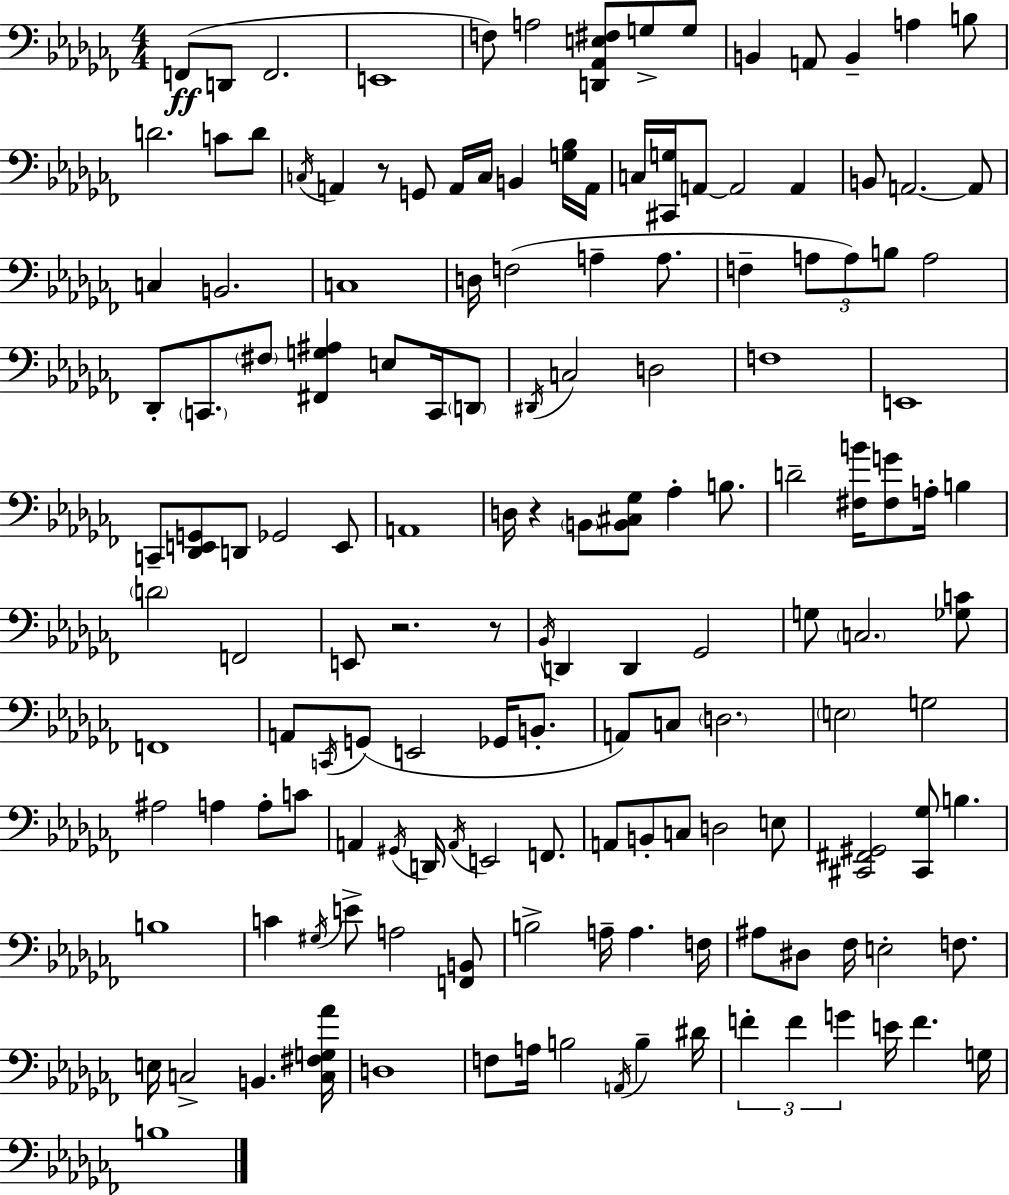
X:1
T:
M:4/4
L:1/8
K:Abm clef=bass
(!ff!=F,, =D,, =F,,6 | =E,,8 | =F,) =A,4 [=D,,_A,,=E,^F,] !accent!=G, =G, | =B,,2 =A,, !tenuto!=B,,2 =A,2 =B, |
=D6 =C =D | {/=C,/2} =A,,2 z =G,, =A,,/2 =C,/2 =B,,2 [=G,_B,]/2 =A,,/2 | =C,/2 [^C,,=G,]/2 =A,,- =A,,4 =A,,2 | =B,, =A,,6- =A,, |
=C,2 =B,,6 | =C,8 | =D,/2 (=F,4 !tenuto!=A,2 =A,3/2 | !tenuto!=F,2 (3=A, =A,) =B, =A,4 |
.D,, =C,,3/2 ^F, [^F,,=G,^A,]2 =E, =C,,/2 =D,, | {/^D,,/2} =C,4 =D,4 | =F,8 | =E,,8 |
!tenuto!=C,, [D,,=E,,=G,,] =D,, _G,,4 =E,, | =A,,8 | =D,/2 z2 =B,, [=B,,^C,G,] .A,2 =B,3/2 | !tenuto!=D4 [^F,=B]/2 [^F,=G] .=A,/2 =B,2 |
=D4 =F,,4 | =E,, z6 z | {/B,,/2} =D,,2 =D,,2 G,,4 | =G, =C,6 [_G,=C] |
=F,,8 | =A,, {/=C,,/2} (=G,, =E,,4 _G,,/2 .=B,,3/2 | =A,,) =C, =D,6 | =E,4 =G,4 |
^A,4 =A,2 .=A, =C | =A,,2 {/^G,,/2} =D,,/2 {/=A,,/2} =E,,4 =F,,3/2 | =A,, .=B,, =C, =D,4 =E, | [^C,,^F,,^G,,]4 [^C,,_G,] =B,3 |
=B,8 | =C2 {/^G,/2} !accent!=E =A,4 [=F,,=B,,] | !accent!=B,4 !tenuto!=A,/2 =A,3 =F,/2 | ^A, ^D, F,/2 .=E,4 =F,3/2 |
=E,/2 !accent!=C,4 =B,,3 [=C,^F,=G,A]/2 | =D,8 | =F, =A,/2 =B,4 {/=A,,/2} !tenuto!=B,2 ^D/2 | (3.=F2 =F2 =G2 =E/2 =F3 =G,/2 |
=B,8 |]